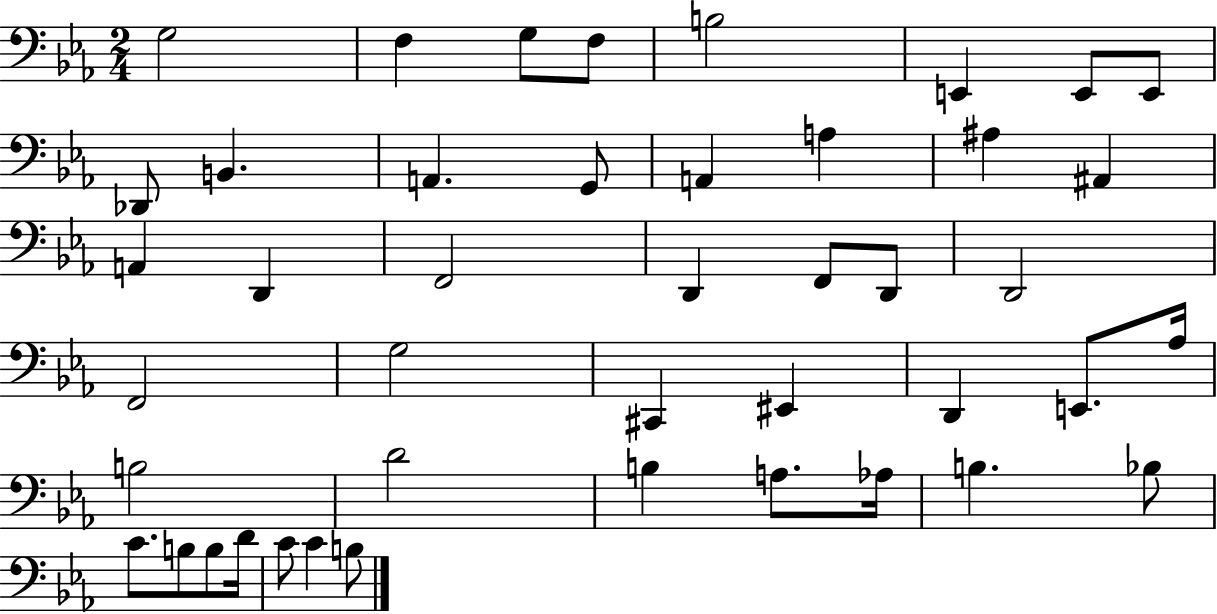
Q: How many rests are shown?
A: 0